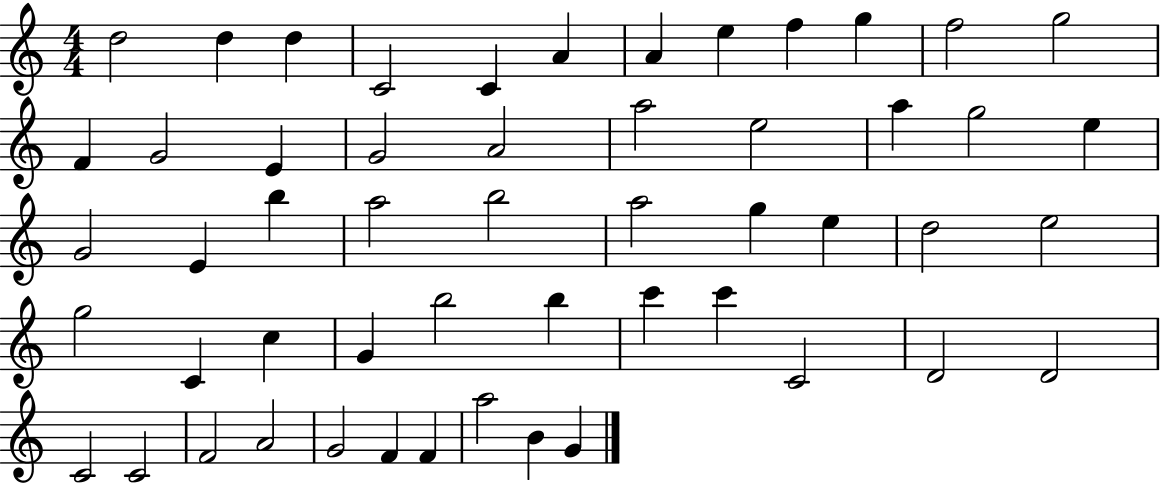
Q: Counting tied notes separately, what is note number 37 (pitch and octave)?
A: B5